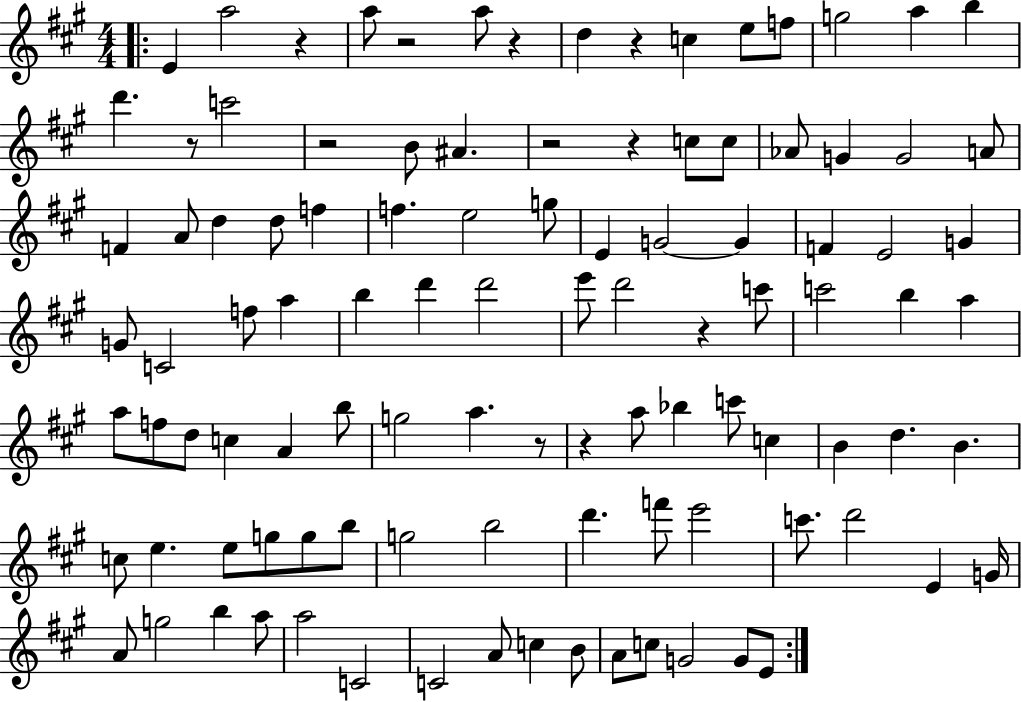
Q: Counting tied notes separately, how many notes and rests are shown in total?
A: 104